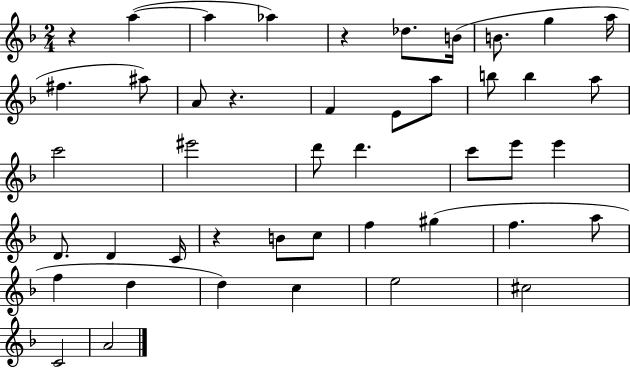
R/q A5/q A5/q Ab5/q R/q Db5/e. B4/s B4/e. G5/q A5/s F#5/q. A#5/e A4/e R/q. F4/q E4/e A5/e B5/e B5/q A5/e C6/h E#6/h D6/e D6/q. C6/e E6/e E6/q D4/e. D4/q C4/s R/q B4/e C5/e F5/q G#5/q F5/q. A5/e F5/q D5/q D5/q C5/q E5/h C#5/h C4/h A4/h